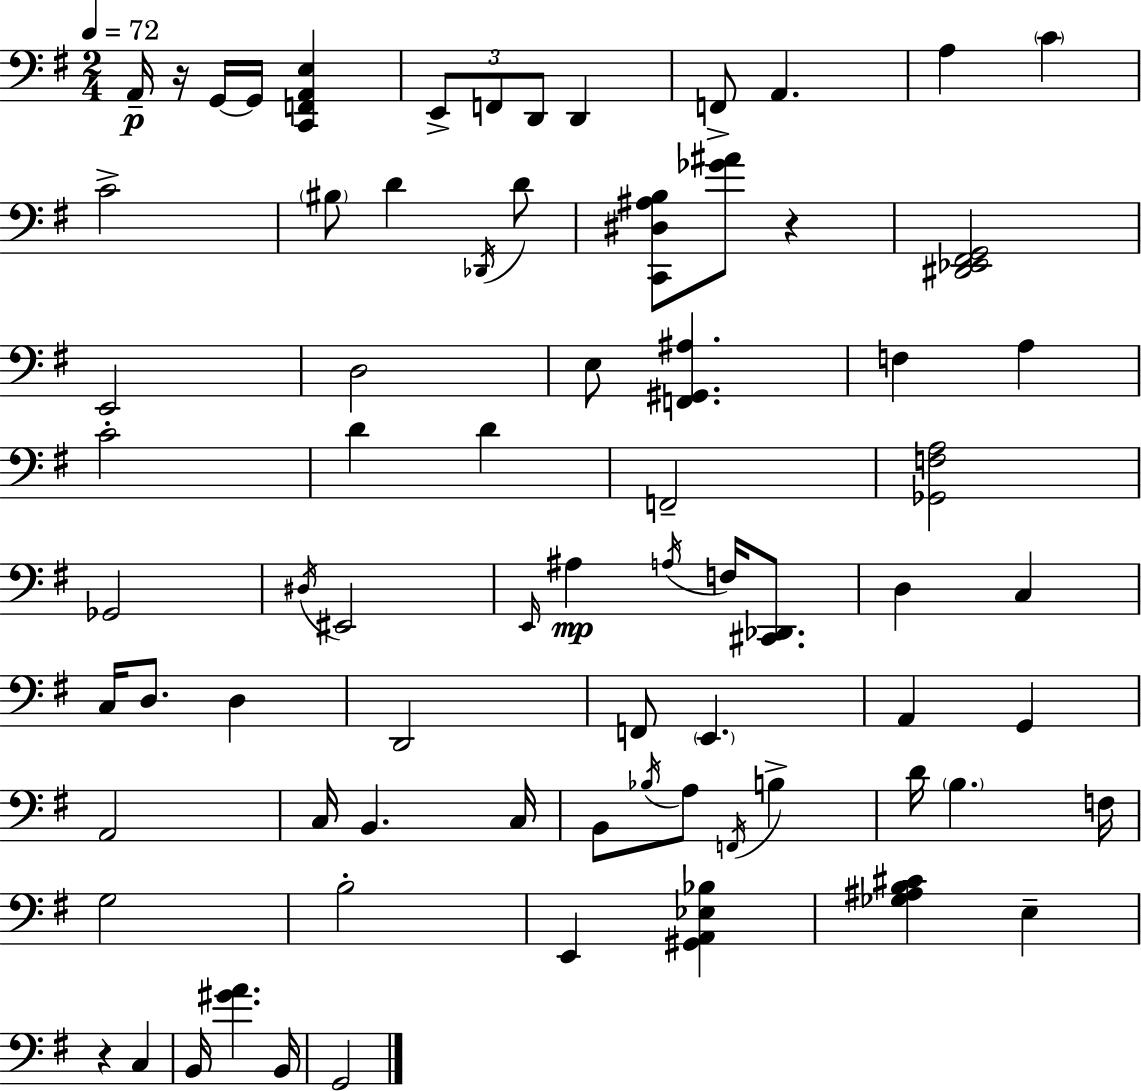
X:1
T:
M:2/4
L:1/8
Q:1/4=72
K:G clef=bass
!p!!tenuto!A,,/2 z/2 G,,/2- G,,/2 [C,,=F,,A,,E,]2 | (3!accent!E,, =F,, D,, D,,2 | !accent!=F,, A,,3 | A,2 C2 |
!accent!C4 | ^B, D2 {/_D,,/2} =D | [C,,^D,^A,B,] [_G^A] z2 | [^D,,_E,,F,,G,,]4 |
E,,4 | D,4 | E, [=F,,^G,,^A,]3 | =F,2 A,2 |
.C4 | D2 D2 | !tenuto!=F,,4 | [_G,,=F,A,]4 |
_G,,4 | {/^D,/2} ^E,,4 | {E,,/2} !mp!^A,2 {/=A,/2} =F,/2 [^C,,_D,,]3/2 | D,2 C,2 |
C,/2 D,3/2 D,2 | D,,4 | =F,, E,,3 | A,,2 G,,2 |
A,,4 | C,/2 B,,3 C,/2 | B,, {/_B,/2} A, {/=F,,/2} !accent!=B,2 | D/2 B,3 =F,/2 |
G,4 | .B,4 | E,,2 [^G,,A,,_E,_B,]2 | [_G,^A,B,^C]2 !tenuto!E,2 |
z2 C,2 | B,,/2 [^GA]3 B,,/2 | G,,4 |]